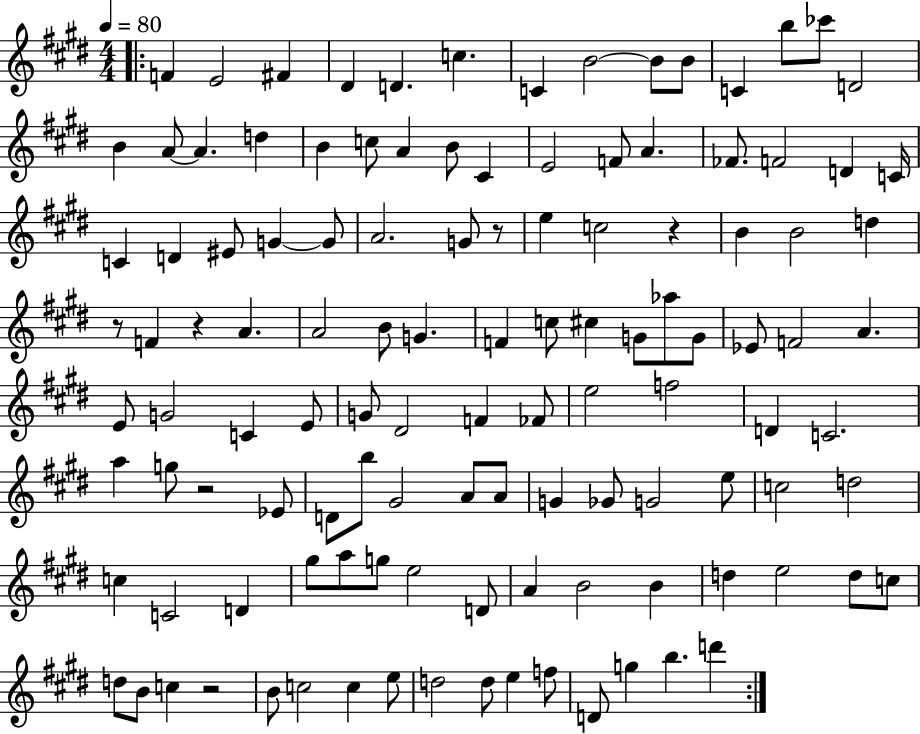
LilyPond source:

{
  \clef treble
  \numericTimeSignature
  \time 4/4
  \key e \major
  \tempo 4 = 80
  \repeat volta 2 { \bar ".|:" f'4 e'2 fis'4 | dis'4 d'4. c''4. | c'4 b'2~ b'8 b'8 | c'4 b''8 ces'''8 d'2 | \break b'4 a'8~ a'4. d''4 | b'4 c''8 a'4 b'8 cis'4 | e'2 f'8 a'4. | fes'8. f'2 d'4 c'16 | \break c'4 d'4 eis'8 g'4~ g'8 | a'2. g'8 r8 | e''4 c''2 r4 | b'4 b'2 d''4 | \break r8 f'4 r4 a'4. | a'2 b'8 g'4. | f'4 c''8 cis''4 g'8 aes''8 g'8 | ees'8 f'2 a'4. | \break e'8 g'2 c'4 e'8 | g'8 dis'2 f'4 fes'8 | e''2 f''2 | d'4 c'2. | \break a''4 g''8 r2 ees'8 | d'8 b''8 gis'2 a'8 a'8 | g'4 ges'8 g'2 e''8 | c''2 d''2 | \break c''4 c'2 d'4 | gis''8 a''8 g''8 e''2 d'8 | a'4 b'2 b'4 | d''4 e''2 d''8 c''8 | \break d''8 b'8 c''4 r2 | b'8 c''2 c''4 e''8 | d''2 d''8 e''4 f''8 | d'8 g''4 b''4. d'''4 | \break }
}